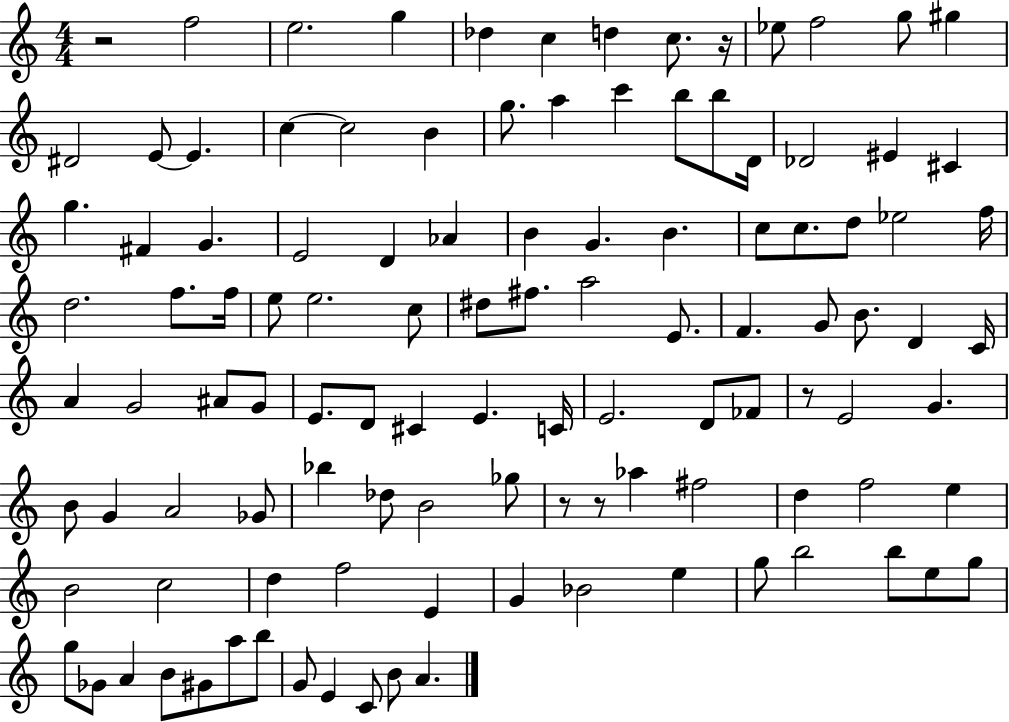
{
  \clef treble
  \numericTimeSignature
  \time 4/4
  \key c \major
  r2 f''2 | e''2. g''4 | des''4 c''4 d''4 c''8. r16 | ees''8 f''2 g''8 gis''4 | \break dis'2 e'8~ e'4. | c''4~ c''2 b'4 | g''8. a''4 c'''4 b''8 b''8 d'16 | des'2 eis'4 cis'4 | \break g''4. fis'4 g'4. | e'2 d'4 aes'4 | b'4 g'4. b'4. | c''8 c''8. d''8 ees''2 f''16 | \break d''2. f''8. f''16 | e''8 e''2. c''8 | dis''8 fis''8. a''2 e'8. | f'4. g'8 b'8. d'4 c'16 | \break a'4 g'2 ais'8 g'8 | e'8. d'8 cis'4 e'4. c'16 | e'2. d'8 fes'8 | r8 e'2 g'4. | \break b'8 g'4 a'2 ges'8 | bes''4 des''8 b'2 ges''8 | r8 r8 aes''4 fis''2 | d''4 f''2 e''4 | \break b'2 c''2 | d''4 f''2 e'4 | g'4 bes'2 e''4 | g''8 b''2 b''8 e''8 g''8 | \break g''8 ges'8 a'4 b'8 gis'8 a''8 b''8 | g'8 e'4 c'8 b'8 a'4. | \bar "|."
}